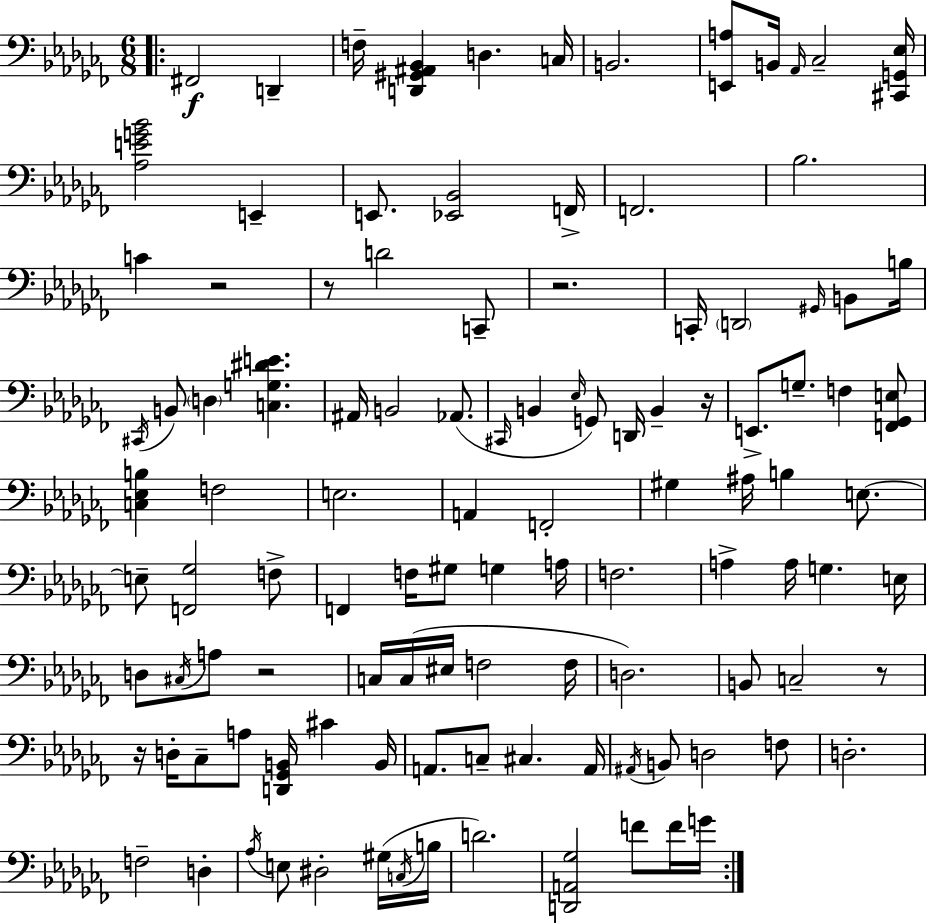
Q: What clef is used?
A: bass